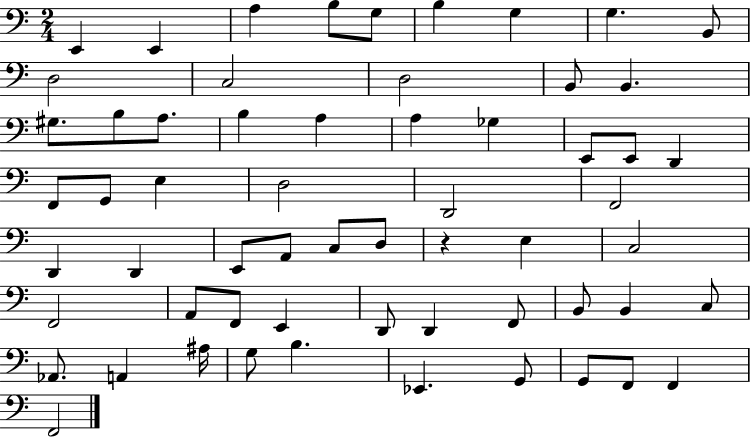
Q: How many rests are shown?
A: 1